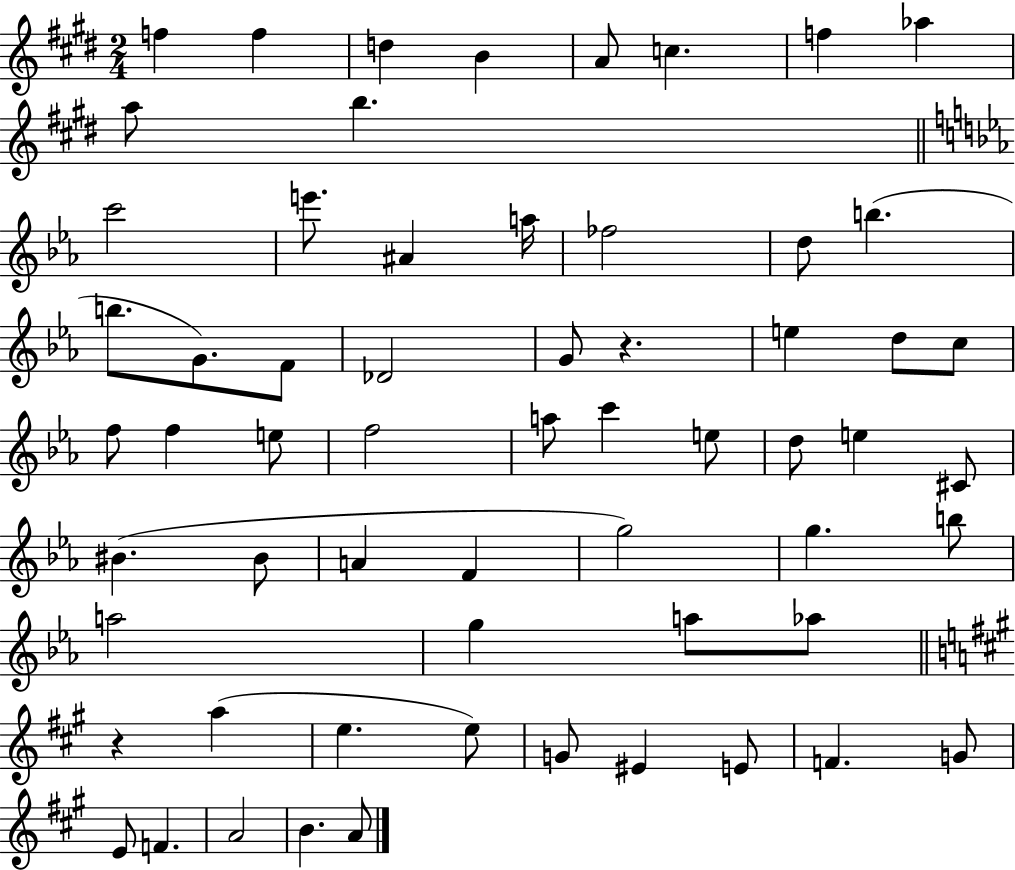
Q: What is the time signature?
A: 2/4